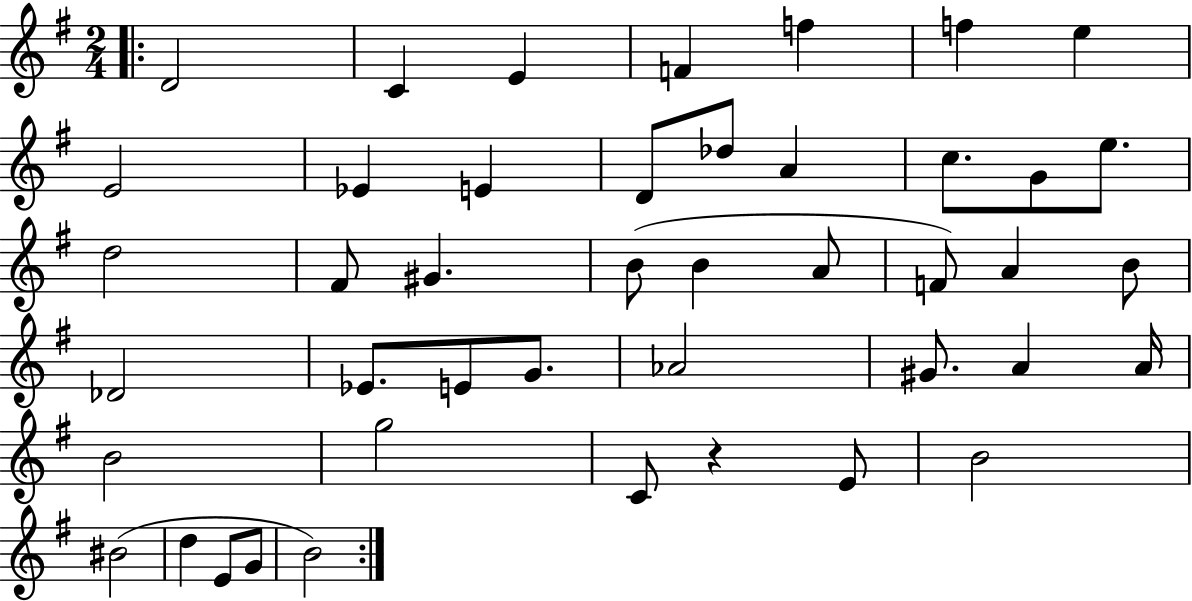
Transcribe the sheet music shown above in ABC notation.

X:1
T:
M:2/4
L:1/8
K:G
|: D4 | C2 E2 | =F2 =f2 | =f2 e2 |
E4 | _E2 =E2 | D _d A2 | c3/2 G e3/2 |
d4 | F ^G3 | (B B2 A | =F) A2 B |
_D4 | _E3/2 =E G3/2 | _A4 | ^G3/2 A2 A/2 |
B4 | g4 | C z2 E | B4 |
(^B4 | d2 E G | B4) :|